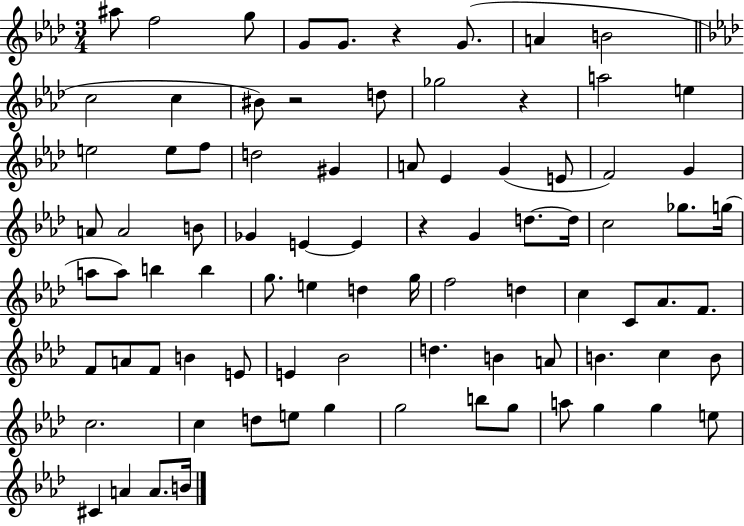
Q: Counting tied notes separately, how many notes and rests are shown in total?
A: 85